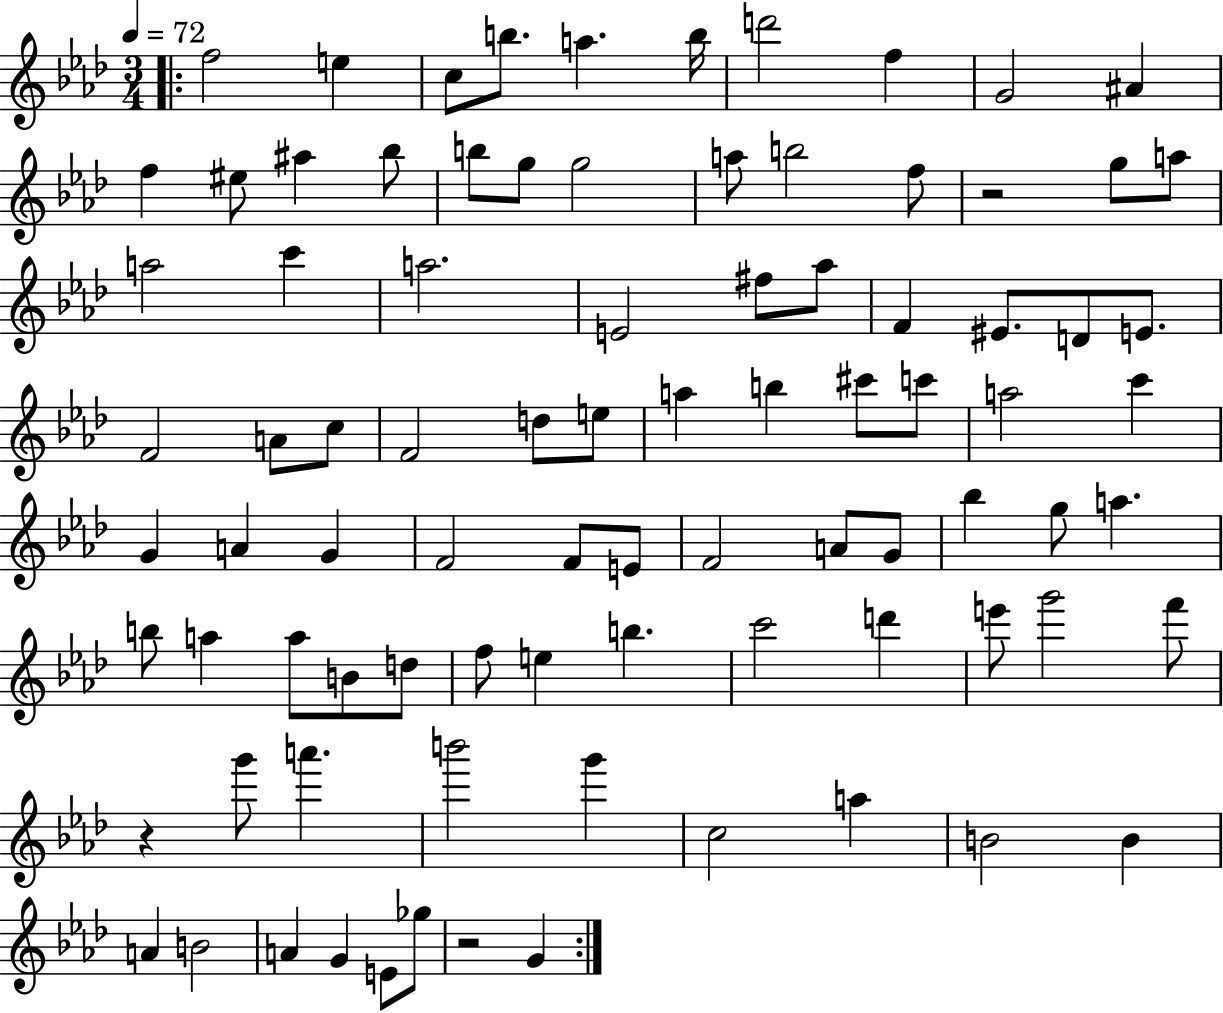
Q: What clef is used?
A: treble